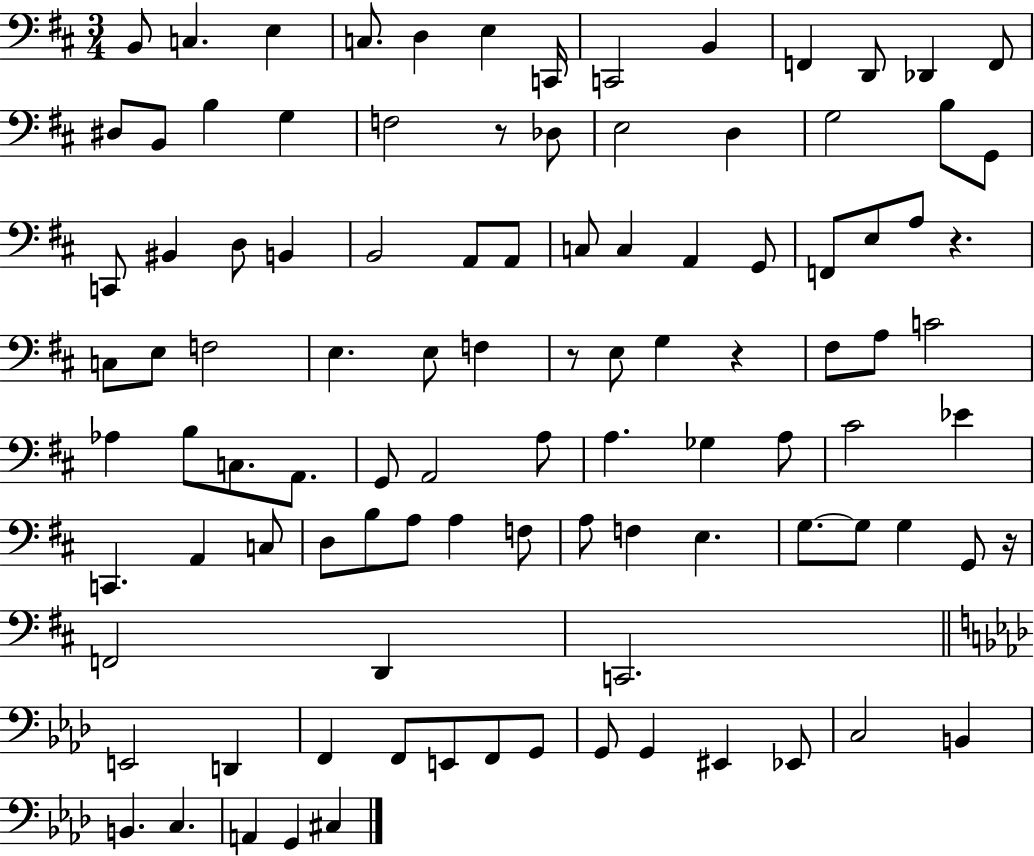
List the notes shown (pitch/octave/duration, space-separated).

B2/e C3/q. E3/q C3/e. D3/q E3/q C2/s C2/h B2/q F2/q D2/e Db2/q F2/e D#3/e B2/e B3/q G3/q F3/h R/e Db3/e E3/h D3/q G3/h B3/e G2/e C2/e B#2/q D3/e B2/q B2/h A2/e A2/e C3/e C3/q A2/q G2/e F2/e E3/e A3/e R/q. C3/e E3/e F3/h E3/q. E3/e F3/q R/e E3/e G3/q R/q F#3/e A3/e C4/h Ab3/q B3/e C3/e. A2/e. G2/e A2/h A3/e A3/q. Gb3/q A3/e C#4/h Eb4/q C2/q. A2/q C3/e D3/e B3/e A3/e A3/q F3/e A3/e F3/q E3/q. G3/e. G3/e G3/q G2/e R/s F2/h D2/q C2/h. E2/h D2/q F2/q F2/e E2/e F2/e G2/e G2/e G2/q E#2/q Eb2/e C3/h B2/q B2/q. C3/q. A2/q G2/q C#3/q